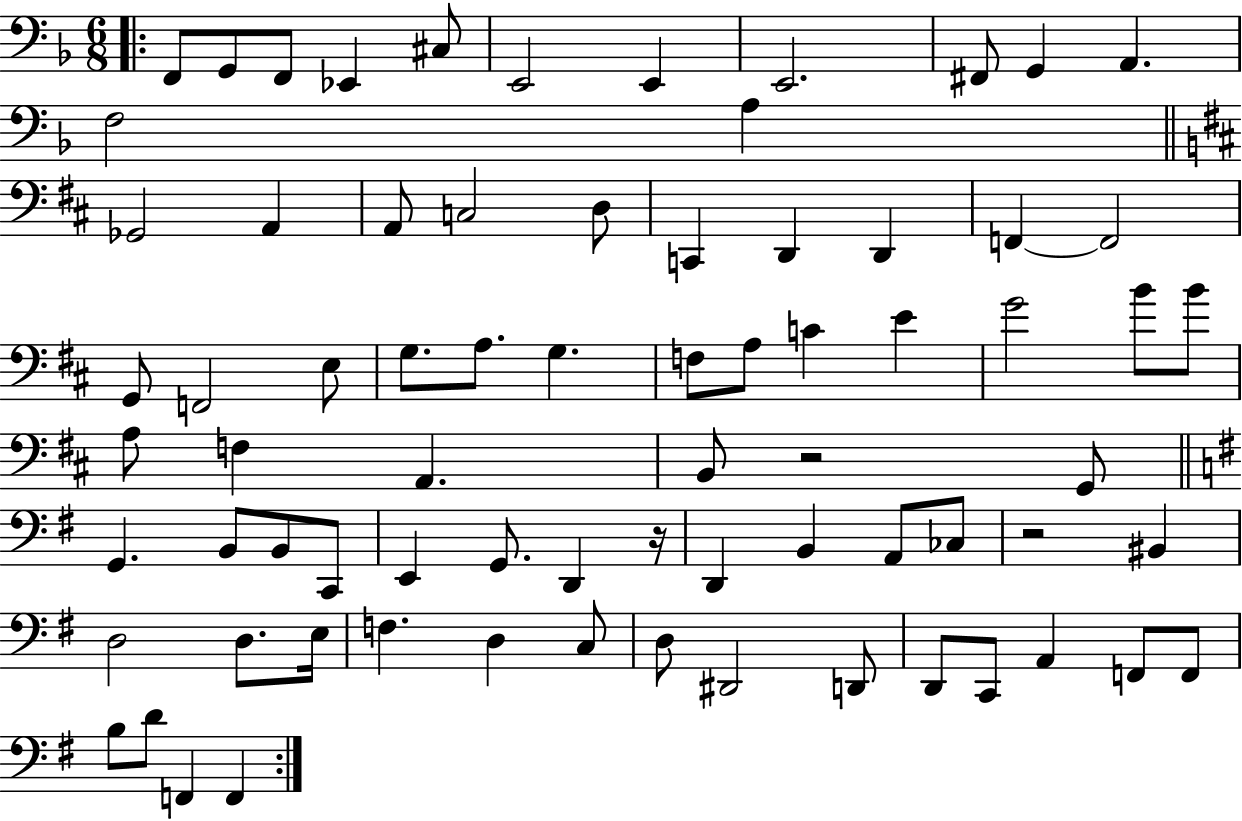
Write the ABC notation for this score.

X:1
T:
M:6/8
L:1/8
K:F clef=bass
|: F,, G,, F,, _E,,2 ^C, | E,,4 E,,2 | E,,6 | ^F,, G,,2 A,,3 |
F,4 A,2 ||
K:D clef=bass
_G,,4 A,,2 | A,, =C,4 D, | =C,,2 D,,2 D,,2 | =F,,2- =F,,4 |
G,, =F,,4 E, | G,3/2 A,3/2 G,3 | =F, A, =C2 E2 | G4 B B |
A, =F,2 A,,3 | B,, z4 G,, ||
K:G clef=bass
G,,3 B,, B,, C,, | E,,2 G,,3/2 D,,2 z/2 | D,,2 B,,2 A,, _C, | z4 ^B,,2 |
D,4 D,3/2 E,/2 | =F,3 D,2 C, | D, ^D,,4 =D,, | D,, C,, A,,2 =F,, =F,, |
B, D =F,,2 =F,,2 :|